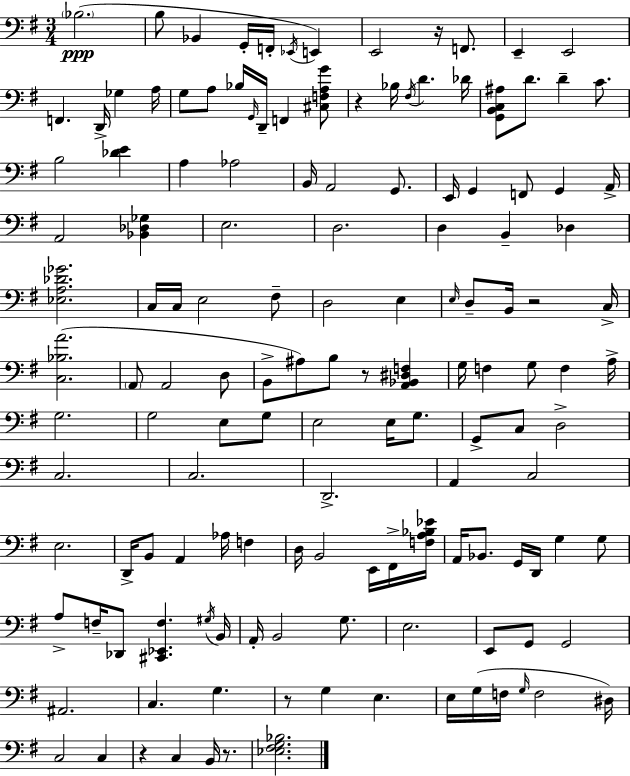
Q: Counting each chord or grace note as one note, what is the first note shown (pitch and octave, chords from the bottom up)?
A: Bb3